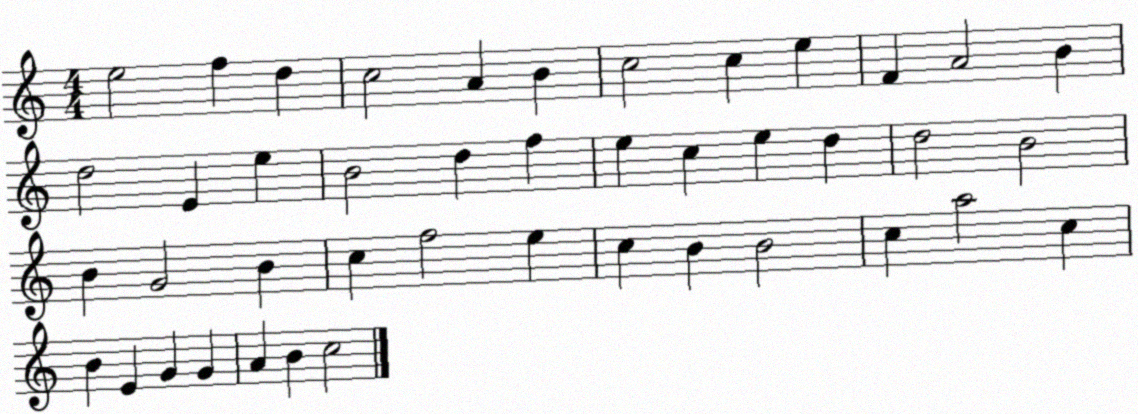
X:1
T:
M:4/4
L:1/8
K:C
e4 f2 d2 | c4 A2 B2 | c4 c2 e2 | F2 A4 B2 |
d4 E2 e2 | B4 d2 f2 | e2 c2 e2 d2 | d4 B4 |
B2 G4 B2 | c2 f4 e2 | c2 B2 B4 | c2 a4 c2 |
B2 E2 G2 G2 | A2 B2 c4 |]